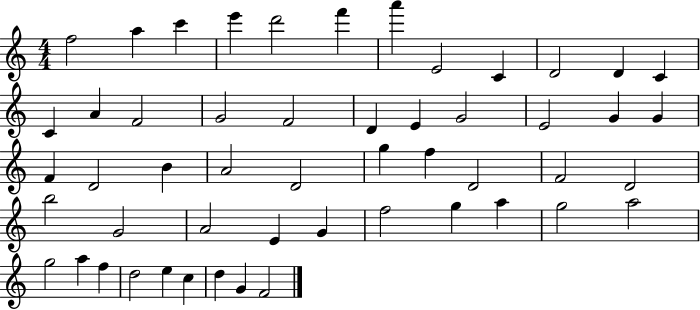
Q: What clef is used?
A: treble